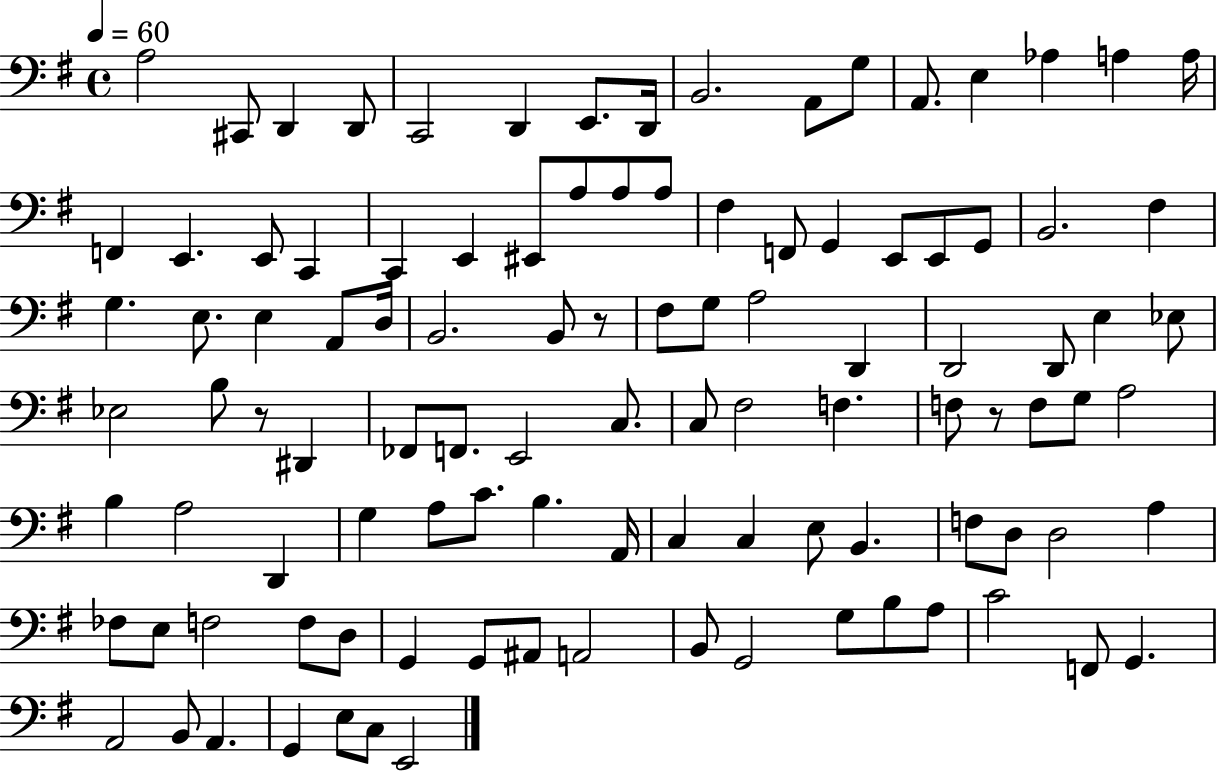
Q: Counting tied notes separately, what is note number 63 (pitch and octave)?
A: A3